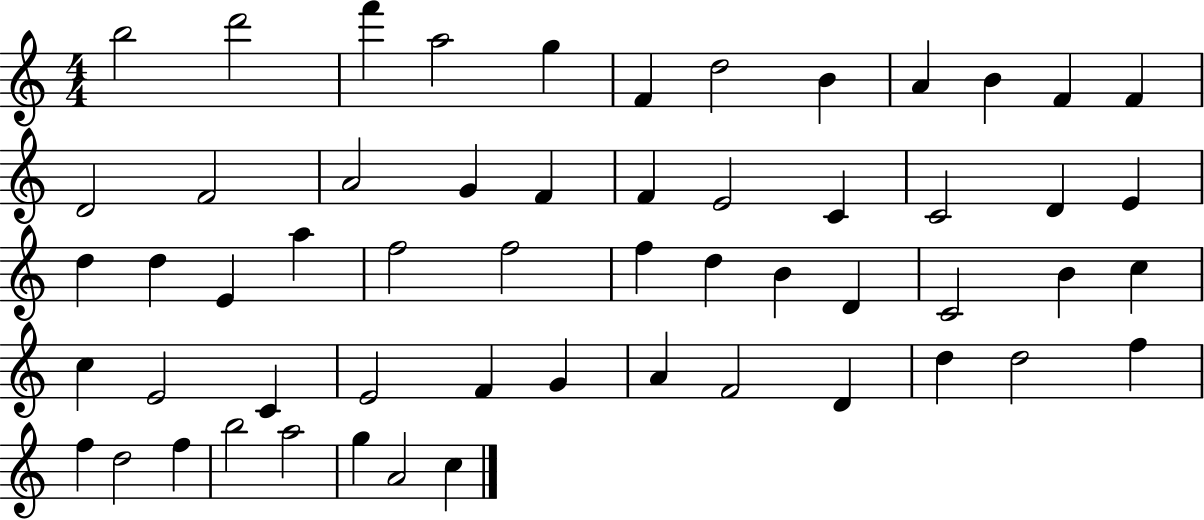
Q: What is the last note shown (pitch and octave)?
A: C5